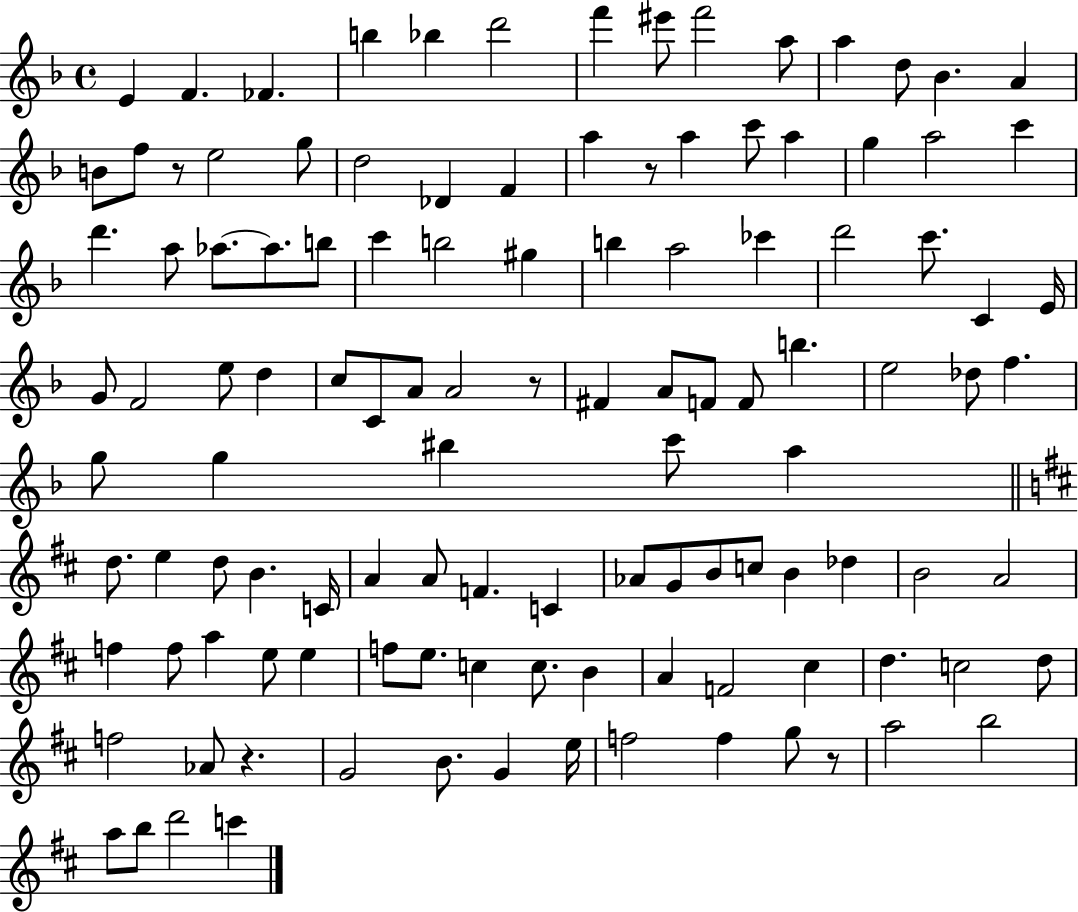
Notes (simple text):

E4/q F4/q. Fb4/q. B5/q Bb5/q D6/h F6/q E#6/e F6/h A5/e A5/q D5/e Bb4/q. A4/q B4/e F5/e R/e E5/h G5/e D5/h Db4/q F4/q A5/q R/e A5/q C6/e A5/q G5/q A5/h C6/q D6/q. A5/e Ab5/e. Ab5/e. B5/e C6/q B5/h G#5/q B5/q A5/h Cb6/q D6/h C6/e. C4/q E4/s G4/e F4/h E5/e D5/q C5/e C4/e A4/e A4/h R/e F#4/q A4/e F4/e F4/e B5/q. E5/h Db5/e F5/q. G5/e G5/q B#5/q C6/e A5/q D5/e. E5/q D5/e B4/q. C4/s A4/q A4/e F4/q. C4/q Ab4/e G4/e B4/e C5/e B4/q Db5/q B4/h A4/h F5/q F5/e A5/q E5/e E5/q F5/e E5/e. C5/q C5/e. B4/q A4/q F4/h C#5/q D5/q. C5/h D5/e F5/h Ab4/e R/q. G4/h B4/e. G4/q E5/s F5/h F5/q G5/e R/e A5/h B5/h A5/e B5/e D6/h C6/q